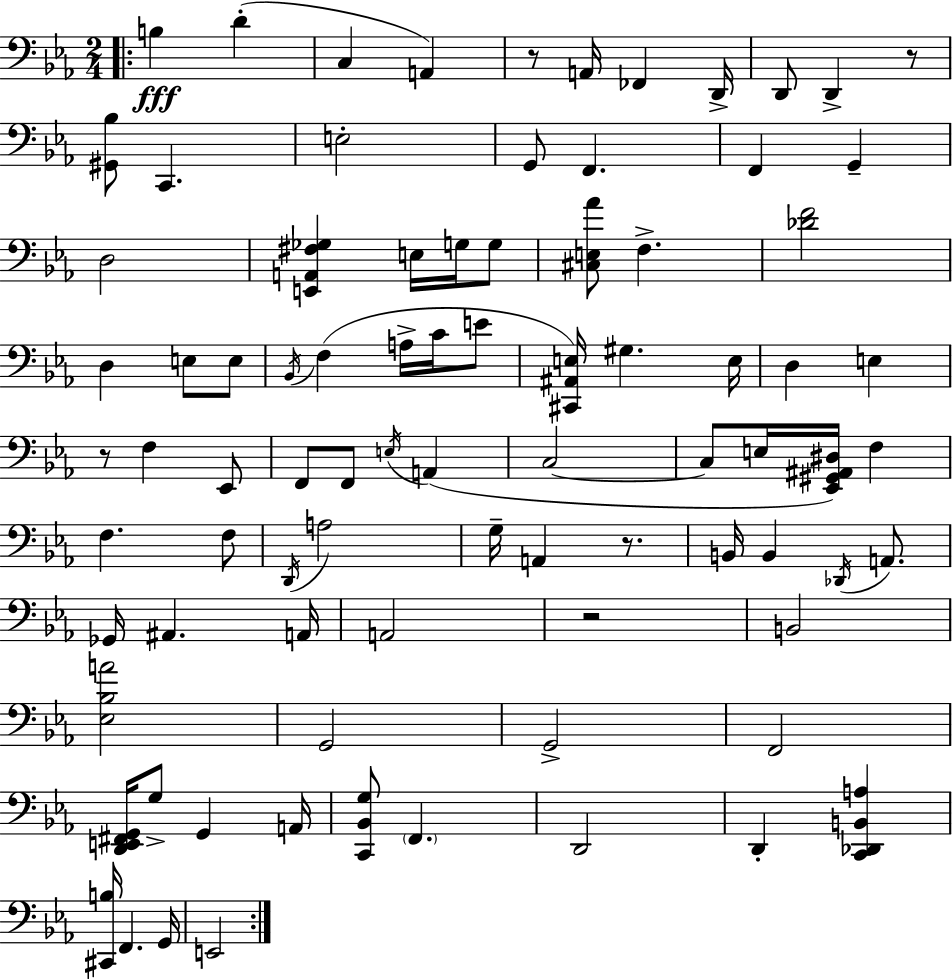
X:1
T:
M:2/4
L:1/8
K:Eb clef=bass
|: !fff!=B,2 (.D2 | C,2 =A,,2) | z =A,,/2 _F,,2 !accent!D,,/2 | D,, !accent!D,,2 z |
[^G,,B,] C,,3 | .=E,4 | G,, F,,3 | F,,2 !tenuto!G,,2 |
D,4 | [=E,,=A,,^F,_G,]2 =E,/2 =G,/2 =G, | [^C,=E,A] !accent!F,3 | [_DF]4 |
D,2 =E, =E, | {/B,,/2} (F,2 !accent!=A,/2 C/2 =E | [^C,,^A,,=E,]/2) ^G,3 =E,/2 | D,2 =E,2 |
z F,2 E,, | F,, F,, {/=E,/2} (=A,,2 | C,4- | C, =E,/2 [_E,,^G,,^A,,^D,]/2) F,2 |
F,3 F, | {/D,,/2} =A,4 | !tenuto!G,/2 =A,,2 z3/2 | =B,,/2 =B,,2 {/_D,,/2} =A,,3/2 |
_G,,/2 ^A,,3 =A,,/2 | =A,,4 | z4 | =B,,4 |
[E,B,=A]4 | G,,4 | !accent!G,,4 | F,,4 |
[D,,=E,,^F,,G,,]/2 !accent!G, G,,2 =A,,/2 | [C,,B,,G,] F,,3 | D,,4 | .D,,2 [C,,_D,,=B,,=A,]2 |
[^C,,=B,]/2 F,,3 G,,/2 | =E,,4 :|